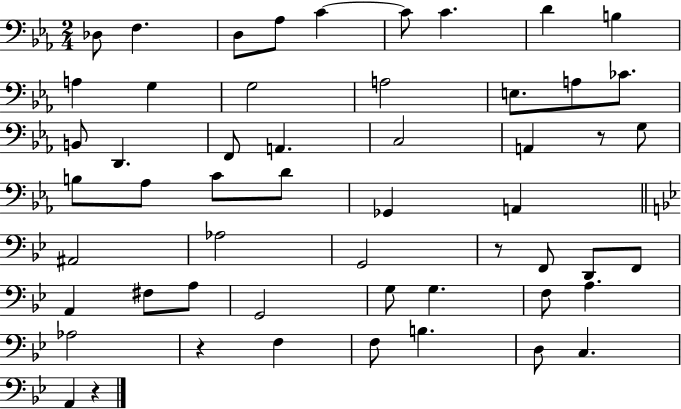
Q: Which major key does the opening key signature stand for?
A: Eb major